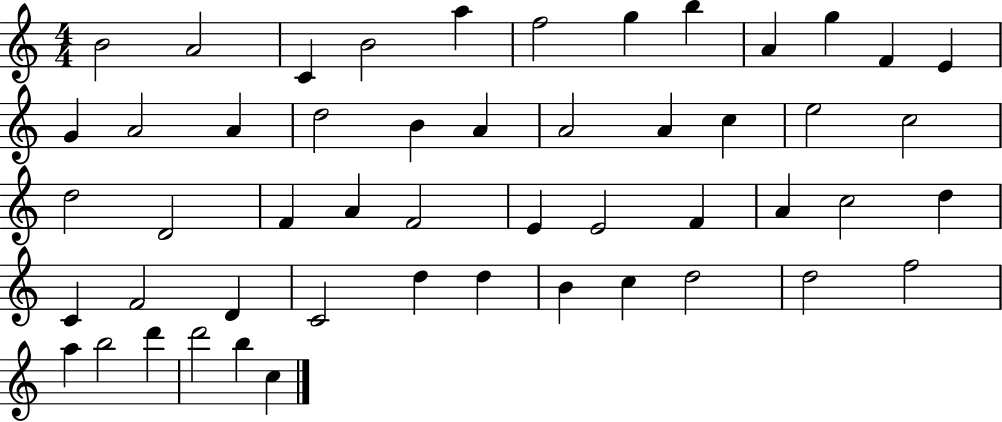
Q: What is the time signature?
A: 4/4